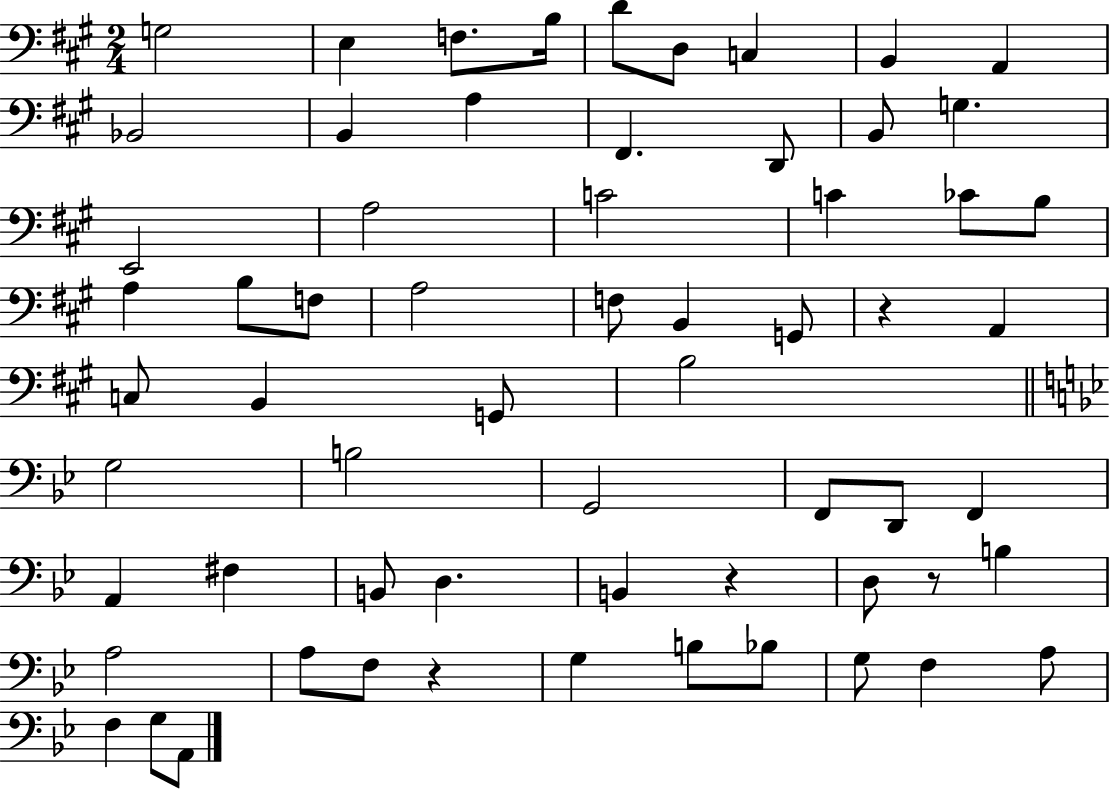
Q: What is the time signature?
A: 2/4